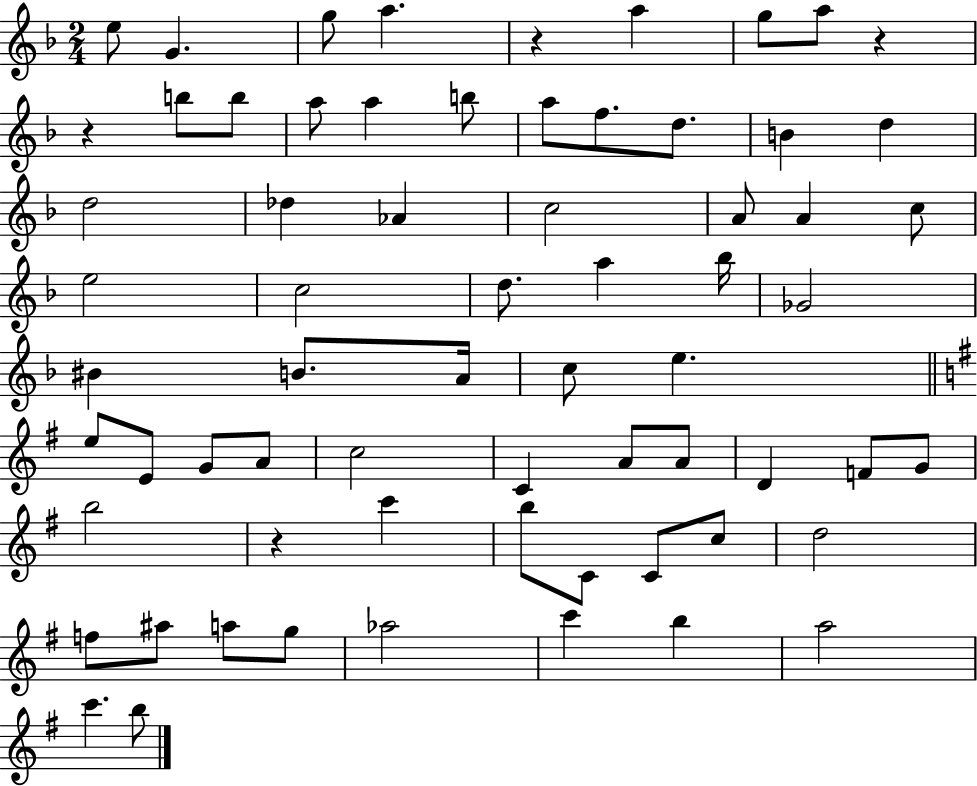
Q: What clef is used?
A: treble